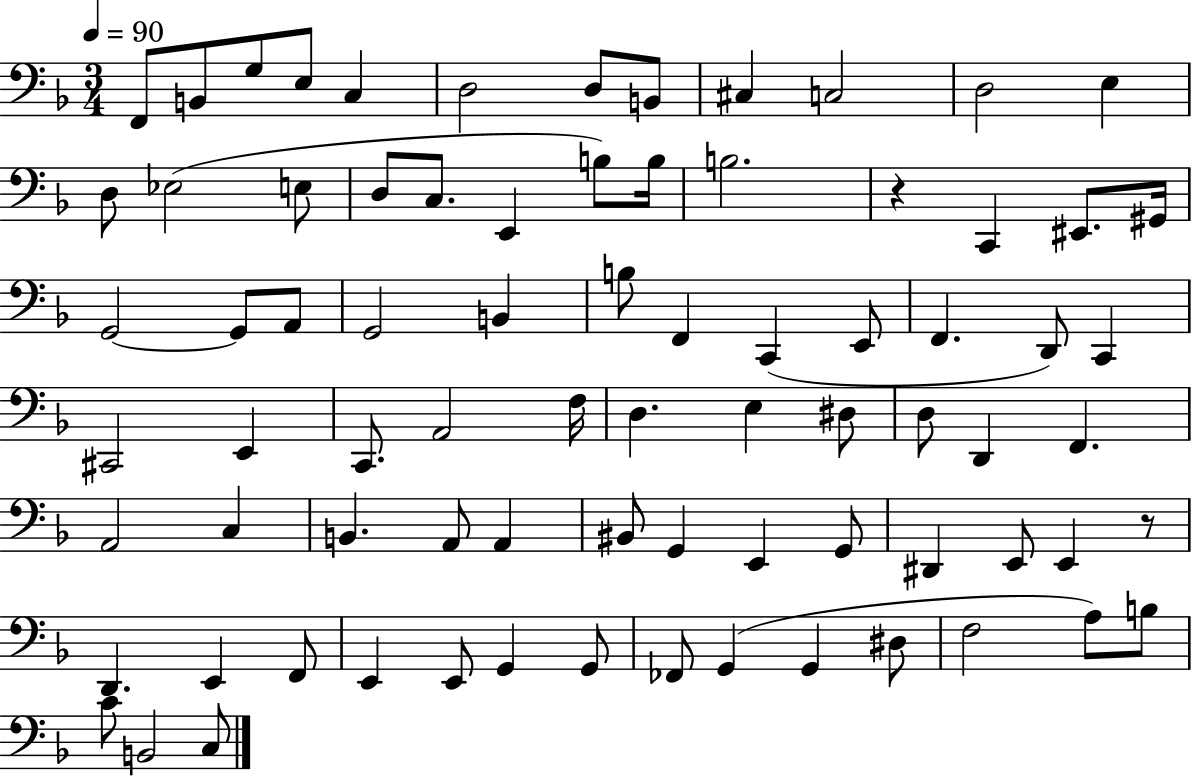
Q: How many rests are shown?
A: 2